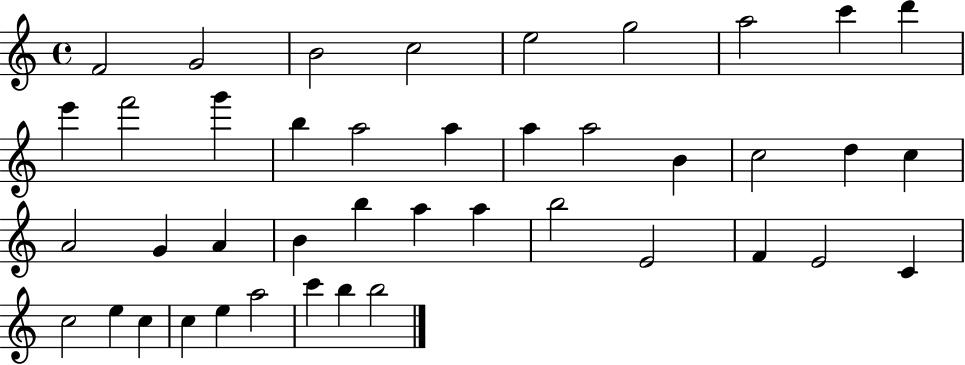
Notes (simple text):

F4/h G4/h B4/h C5/h E5/h G5/h A5/h C6/q D6/q E6/q F6/h G6/q B5/q A5/h A5/q A5/q A5/h B4/q C5/h D5/q C5/q A4/h G4/q A4/q B4/q B5/q A5/q A5/q B5/h E4/h F4/q E4/h C4/q C5/h E5/q C5/q C5/q E5/q A5/h C6/q B5/q B5/h